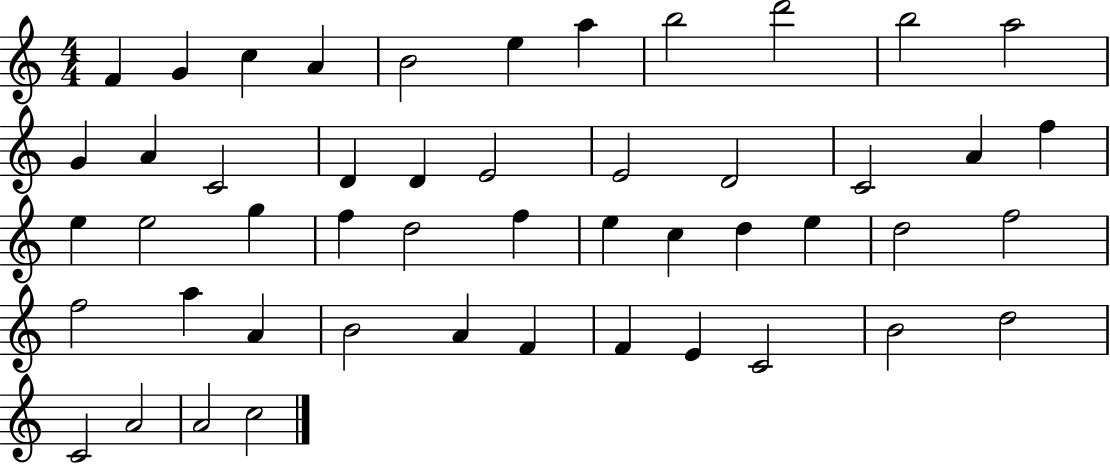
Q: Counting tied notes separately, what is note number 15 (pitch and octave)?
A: D4